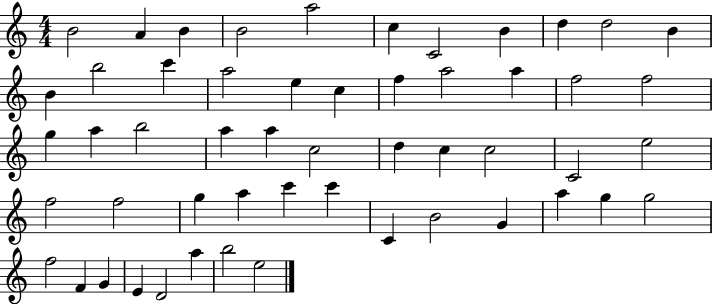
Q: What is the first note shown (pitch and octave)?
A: B4